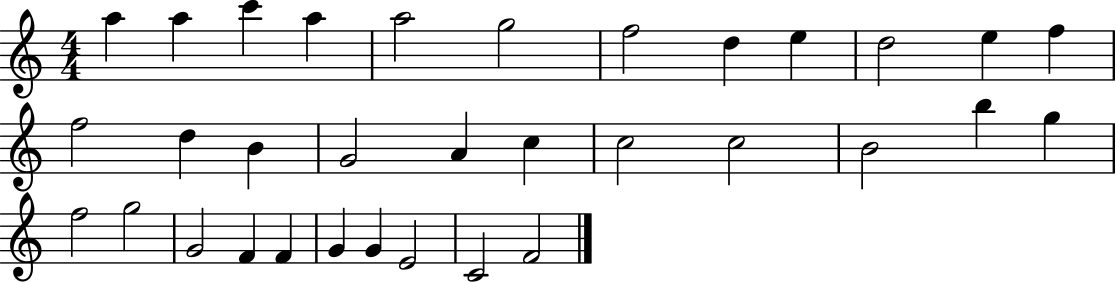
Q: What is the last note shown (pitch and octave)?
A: F4